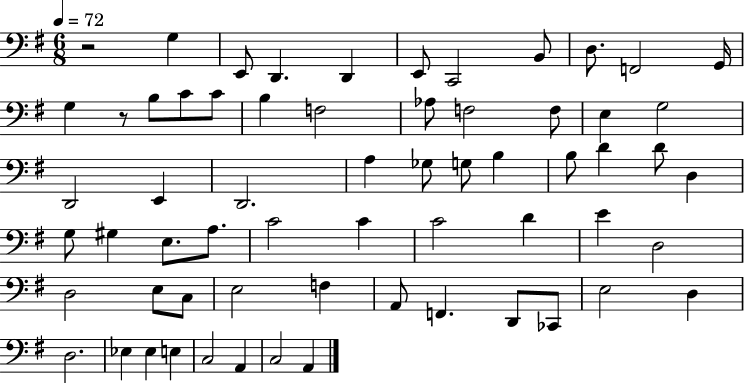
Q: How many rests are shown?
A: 2